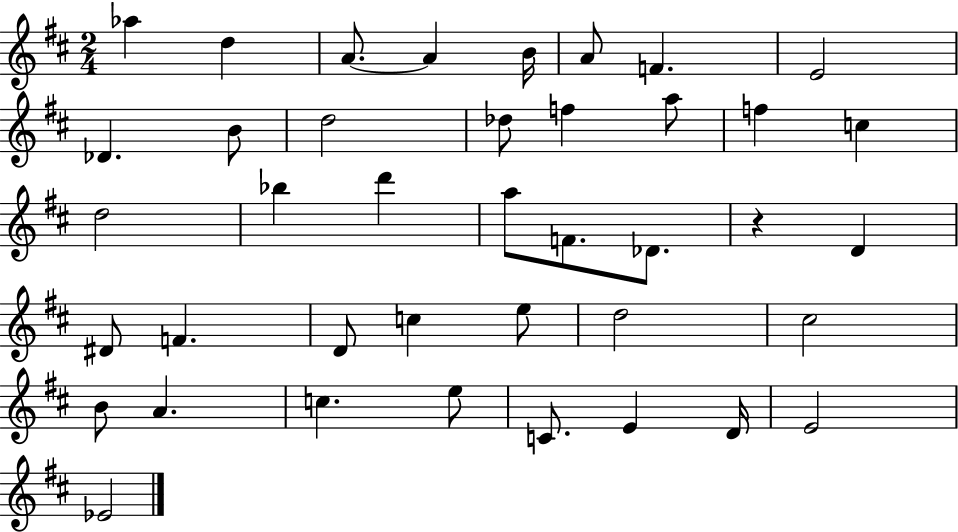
Ab5/q D5/q A4/e. A4/q B4/s A4/e F4/q. E4/h Db4/q. B4/e D5/h Db5/e F5/q A5/e F5/q C5/q D5/h Bb5/q D6/q A5/e F4/e. Db4/e. R/q D4/q D#4/e F4/q. D4/e C5/q E5/e D5/h C#5/h B4/e A4/q. C5/q. E5/e C4/e. E4/q D4/s E4/h Eb4/h